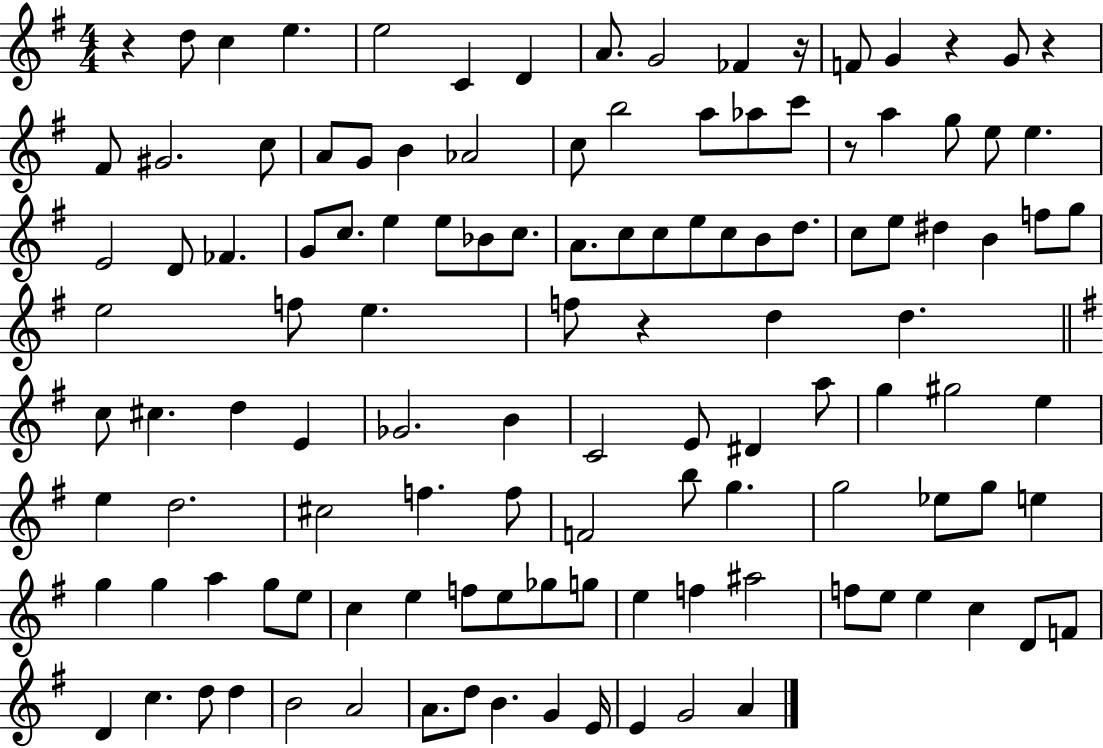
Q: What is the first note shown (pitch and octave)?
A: D5